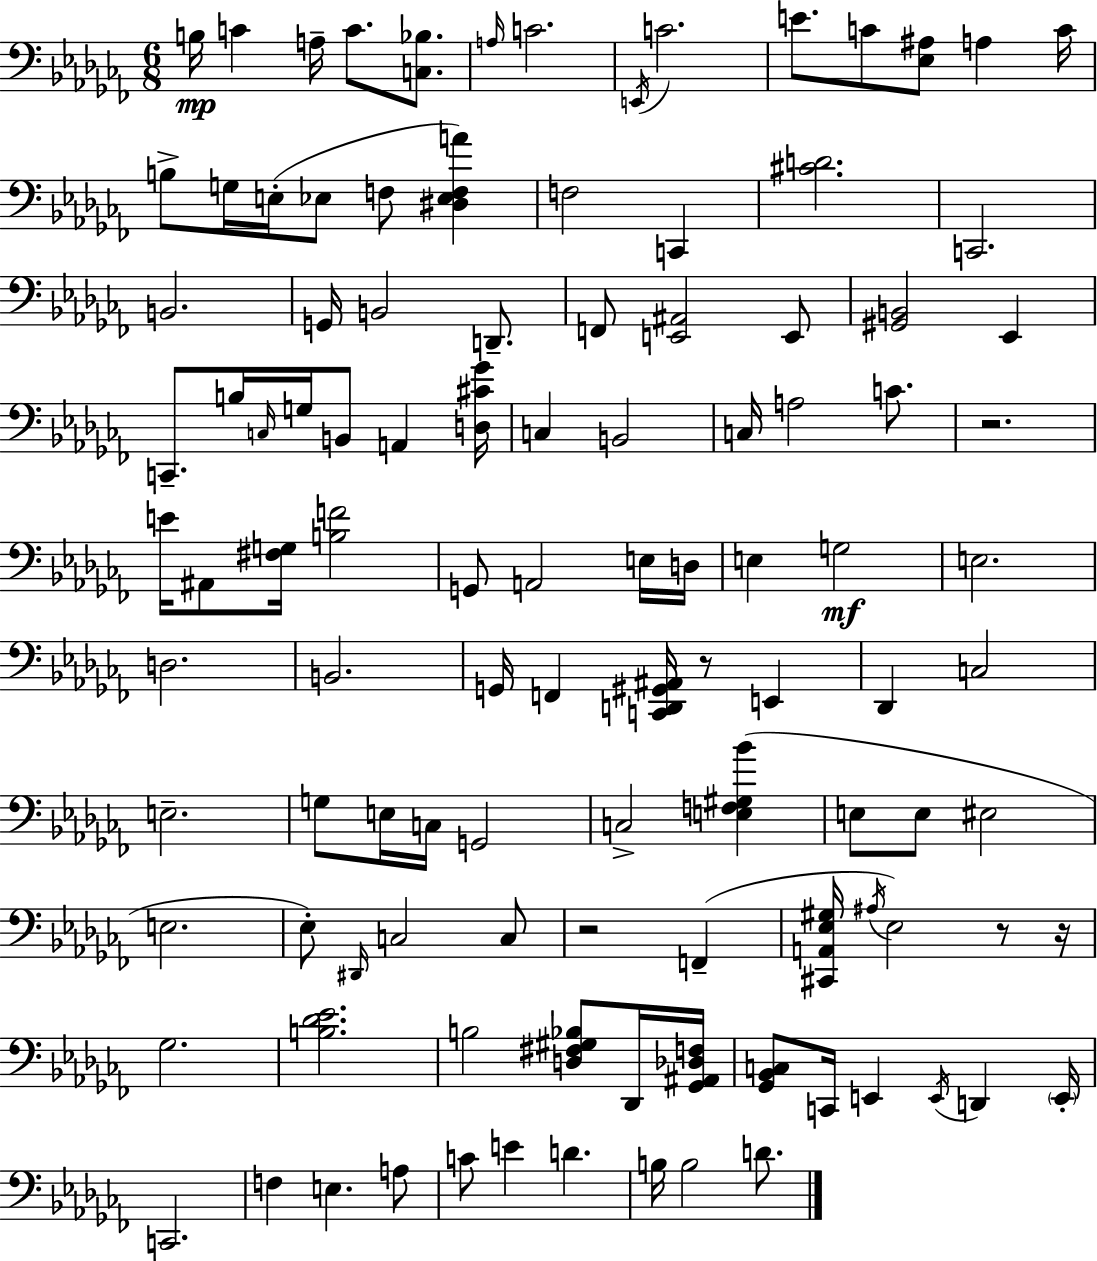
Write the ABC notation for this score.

X:1
T:
M:6/8
L:1/8
K:Abm clef=bass
!mp!=B,/2 =C2 !tenuto!=A,/2 =C3/2 [=C,_B,]3/2 | {=A,/2} =C6 | {/=E,,/2} =C6 | =E3/2 =C [_E,^A,] =A,2 =C/2 |
!accent!=B, =G,/2 (.=E,/2 _E, =F, [^D,_E,=F,=A]2) | =F,4 =C,,2 | [^C=D]6 | =C,,6 |
=B,,6 | =G,,/2 =B,,4 !tenuto!=D,,3/2 | =F,, [=E,,^A,,]4 =E,, | [^G,,=B,,]4 E,,2 |
!tenuto!=C,,3/2 =B,/2 {=C,/2} =G,/2 =B,, =A,,2 [=D,^C_G]/2 | =C,2 =B,,4 | =C,/2 =A,4 =C3/2 | z6 |
=E/2 ^A,, [^F,=G,]/2 [=B,=F]4 | =G,, =A,,4 =E,/2 =D,/2 | =E,2 !mf!=G,4 | =E,6 |
=D,6 | =B,,6 | =G,,/2 =F,,2 [=C,,=D,,^G,,^A,,]/2 z =E,,2 | D,,2 =C,4 |
!tenuto!=E,6 | =G, =E,/2 =C,/2 =G,,4 | !accent!=C,4 ([=E,=F,^G,B]2 | =E, =E, ^E,4 |
=E,6 | .E,) {^D,,/2} =C,4 =C, | z4 (!tenuto!=F,,2 | [^C,,=A,,E,^G,]/2 {/^A,/2} E,4) z z/2 |
G,6 | [=B,DE]6 | =B,4 [=D,^F,^G,_B,] _D,,/2 [_G,,^A,,_D,=F,]/2 | [G,,B,,=C,] =C,,/2 =E,,2 {/=E,,/2} =D,,2 .=E,,/2 |
=C,,6 | =F,2 =E,3 =A, | =C =E2 =D3 | =B,/2 =B,4 =D3/2 |]